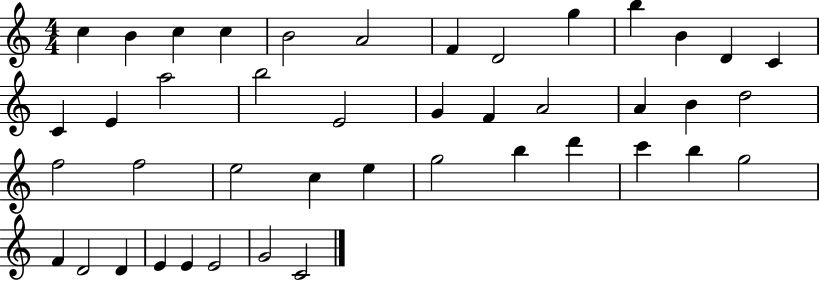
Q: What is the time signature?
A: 4/4